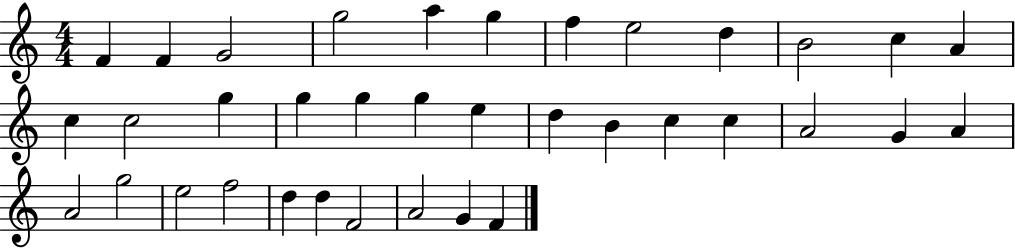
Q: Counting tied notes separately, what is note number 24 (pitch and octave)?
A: A4